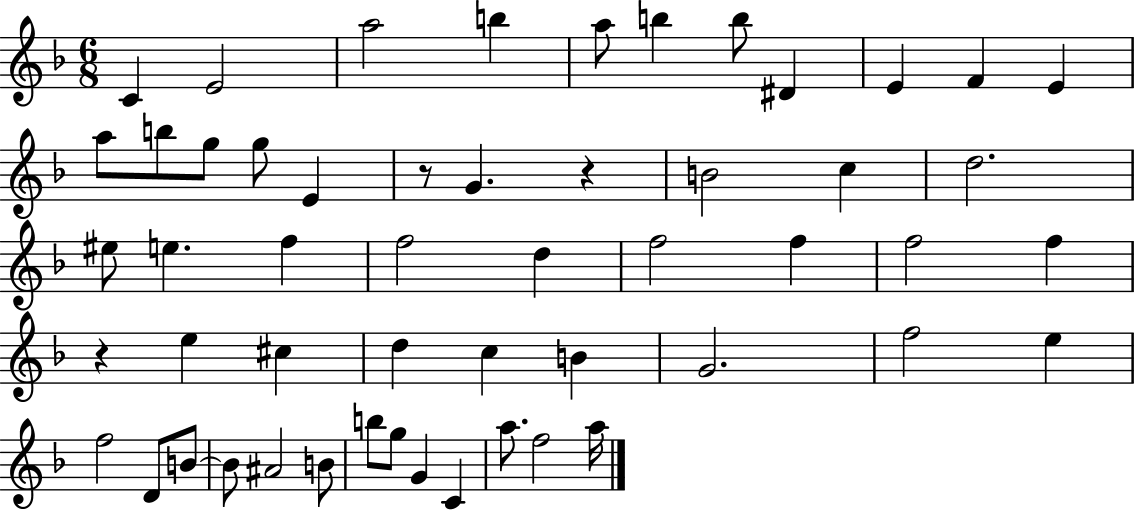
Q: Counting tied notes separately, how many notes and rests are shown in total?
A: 53